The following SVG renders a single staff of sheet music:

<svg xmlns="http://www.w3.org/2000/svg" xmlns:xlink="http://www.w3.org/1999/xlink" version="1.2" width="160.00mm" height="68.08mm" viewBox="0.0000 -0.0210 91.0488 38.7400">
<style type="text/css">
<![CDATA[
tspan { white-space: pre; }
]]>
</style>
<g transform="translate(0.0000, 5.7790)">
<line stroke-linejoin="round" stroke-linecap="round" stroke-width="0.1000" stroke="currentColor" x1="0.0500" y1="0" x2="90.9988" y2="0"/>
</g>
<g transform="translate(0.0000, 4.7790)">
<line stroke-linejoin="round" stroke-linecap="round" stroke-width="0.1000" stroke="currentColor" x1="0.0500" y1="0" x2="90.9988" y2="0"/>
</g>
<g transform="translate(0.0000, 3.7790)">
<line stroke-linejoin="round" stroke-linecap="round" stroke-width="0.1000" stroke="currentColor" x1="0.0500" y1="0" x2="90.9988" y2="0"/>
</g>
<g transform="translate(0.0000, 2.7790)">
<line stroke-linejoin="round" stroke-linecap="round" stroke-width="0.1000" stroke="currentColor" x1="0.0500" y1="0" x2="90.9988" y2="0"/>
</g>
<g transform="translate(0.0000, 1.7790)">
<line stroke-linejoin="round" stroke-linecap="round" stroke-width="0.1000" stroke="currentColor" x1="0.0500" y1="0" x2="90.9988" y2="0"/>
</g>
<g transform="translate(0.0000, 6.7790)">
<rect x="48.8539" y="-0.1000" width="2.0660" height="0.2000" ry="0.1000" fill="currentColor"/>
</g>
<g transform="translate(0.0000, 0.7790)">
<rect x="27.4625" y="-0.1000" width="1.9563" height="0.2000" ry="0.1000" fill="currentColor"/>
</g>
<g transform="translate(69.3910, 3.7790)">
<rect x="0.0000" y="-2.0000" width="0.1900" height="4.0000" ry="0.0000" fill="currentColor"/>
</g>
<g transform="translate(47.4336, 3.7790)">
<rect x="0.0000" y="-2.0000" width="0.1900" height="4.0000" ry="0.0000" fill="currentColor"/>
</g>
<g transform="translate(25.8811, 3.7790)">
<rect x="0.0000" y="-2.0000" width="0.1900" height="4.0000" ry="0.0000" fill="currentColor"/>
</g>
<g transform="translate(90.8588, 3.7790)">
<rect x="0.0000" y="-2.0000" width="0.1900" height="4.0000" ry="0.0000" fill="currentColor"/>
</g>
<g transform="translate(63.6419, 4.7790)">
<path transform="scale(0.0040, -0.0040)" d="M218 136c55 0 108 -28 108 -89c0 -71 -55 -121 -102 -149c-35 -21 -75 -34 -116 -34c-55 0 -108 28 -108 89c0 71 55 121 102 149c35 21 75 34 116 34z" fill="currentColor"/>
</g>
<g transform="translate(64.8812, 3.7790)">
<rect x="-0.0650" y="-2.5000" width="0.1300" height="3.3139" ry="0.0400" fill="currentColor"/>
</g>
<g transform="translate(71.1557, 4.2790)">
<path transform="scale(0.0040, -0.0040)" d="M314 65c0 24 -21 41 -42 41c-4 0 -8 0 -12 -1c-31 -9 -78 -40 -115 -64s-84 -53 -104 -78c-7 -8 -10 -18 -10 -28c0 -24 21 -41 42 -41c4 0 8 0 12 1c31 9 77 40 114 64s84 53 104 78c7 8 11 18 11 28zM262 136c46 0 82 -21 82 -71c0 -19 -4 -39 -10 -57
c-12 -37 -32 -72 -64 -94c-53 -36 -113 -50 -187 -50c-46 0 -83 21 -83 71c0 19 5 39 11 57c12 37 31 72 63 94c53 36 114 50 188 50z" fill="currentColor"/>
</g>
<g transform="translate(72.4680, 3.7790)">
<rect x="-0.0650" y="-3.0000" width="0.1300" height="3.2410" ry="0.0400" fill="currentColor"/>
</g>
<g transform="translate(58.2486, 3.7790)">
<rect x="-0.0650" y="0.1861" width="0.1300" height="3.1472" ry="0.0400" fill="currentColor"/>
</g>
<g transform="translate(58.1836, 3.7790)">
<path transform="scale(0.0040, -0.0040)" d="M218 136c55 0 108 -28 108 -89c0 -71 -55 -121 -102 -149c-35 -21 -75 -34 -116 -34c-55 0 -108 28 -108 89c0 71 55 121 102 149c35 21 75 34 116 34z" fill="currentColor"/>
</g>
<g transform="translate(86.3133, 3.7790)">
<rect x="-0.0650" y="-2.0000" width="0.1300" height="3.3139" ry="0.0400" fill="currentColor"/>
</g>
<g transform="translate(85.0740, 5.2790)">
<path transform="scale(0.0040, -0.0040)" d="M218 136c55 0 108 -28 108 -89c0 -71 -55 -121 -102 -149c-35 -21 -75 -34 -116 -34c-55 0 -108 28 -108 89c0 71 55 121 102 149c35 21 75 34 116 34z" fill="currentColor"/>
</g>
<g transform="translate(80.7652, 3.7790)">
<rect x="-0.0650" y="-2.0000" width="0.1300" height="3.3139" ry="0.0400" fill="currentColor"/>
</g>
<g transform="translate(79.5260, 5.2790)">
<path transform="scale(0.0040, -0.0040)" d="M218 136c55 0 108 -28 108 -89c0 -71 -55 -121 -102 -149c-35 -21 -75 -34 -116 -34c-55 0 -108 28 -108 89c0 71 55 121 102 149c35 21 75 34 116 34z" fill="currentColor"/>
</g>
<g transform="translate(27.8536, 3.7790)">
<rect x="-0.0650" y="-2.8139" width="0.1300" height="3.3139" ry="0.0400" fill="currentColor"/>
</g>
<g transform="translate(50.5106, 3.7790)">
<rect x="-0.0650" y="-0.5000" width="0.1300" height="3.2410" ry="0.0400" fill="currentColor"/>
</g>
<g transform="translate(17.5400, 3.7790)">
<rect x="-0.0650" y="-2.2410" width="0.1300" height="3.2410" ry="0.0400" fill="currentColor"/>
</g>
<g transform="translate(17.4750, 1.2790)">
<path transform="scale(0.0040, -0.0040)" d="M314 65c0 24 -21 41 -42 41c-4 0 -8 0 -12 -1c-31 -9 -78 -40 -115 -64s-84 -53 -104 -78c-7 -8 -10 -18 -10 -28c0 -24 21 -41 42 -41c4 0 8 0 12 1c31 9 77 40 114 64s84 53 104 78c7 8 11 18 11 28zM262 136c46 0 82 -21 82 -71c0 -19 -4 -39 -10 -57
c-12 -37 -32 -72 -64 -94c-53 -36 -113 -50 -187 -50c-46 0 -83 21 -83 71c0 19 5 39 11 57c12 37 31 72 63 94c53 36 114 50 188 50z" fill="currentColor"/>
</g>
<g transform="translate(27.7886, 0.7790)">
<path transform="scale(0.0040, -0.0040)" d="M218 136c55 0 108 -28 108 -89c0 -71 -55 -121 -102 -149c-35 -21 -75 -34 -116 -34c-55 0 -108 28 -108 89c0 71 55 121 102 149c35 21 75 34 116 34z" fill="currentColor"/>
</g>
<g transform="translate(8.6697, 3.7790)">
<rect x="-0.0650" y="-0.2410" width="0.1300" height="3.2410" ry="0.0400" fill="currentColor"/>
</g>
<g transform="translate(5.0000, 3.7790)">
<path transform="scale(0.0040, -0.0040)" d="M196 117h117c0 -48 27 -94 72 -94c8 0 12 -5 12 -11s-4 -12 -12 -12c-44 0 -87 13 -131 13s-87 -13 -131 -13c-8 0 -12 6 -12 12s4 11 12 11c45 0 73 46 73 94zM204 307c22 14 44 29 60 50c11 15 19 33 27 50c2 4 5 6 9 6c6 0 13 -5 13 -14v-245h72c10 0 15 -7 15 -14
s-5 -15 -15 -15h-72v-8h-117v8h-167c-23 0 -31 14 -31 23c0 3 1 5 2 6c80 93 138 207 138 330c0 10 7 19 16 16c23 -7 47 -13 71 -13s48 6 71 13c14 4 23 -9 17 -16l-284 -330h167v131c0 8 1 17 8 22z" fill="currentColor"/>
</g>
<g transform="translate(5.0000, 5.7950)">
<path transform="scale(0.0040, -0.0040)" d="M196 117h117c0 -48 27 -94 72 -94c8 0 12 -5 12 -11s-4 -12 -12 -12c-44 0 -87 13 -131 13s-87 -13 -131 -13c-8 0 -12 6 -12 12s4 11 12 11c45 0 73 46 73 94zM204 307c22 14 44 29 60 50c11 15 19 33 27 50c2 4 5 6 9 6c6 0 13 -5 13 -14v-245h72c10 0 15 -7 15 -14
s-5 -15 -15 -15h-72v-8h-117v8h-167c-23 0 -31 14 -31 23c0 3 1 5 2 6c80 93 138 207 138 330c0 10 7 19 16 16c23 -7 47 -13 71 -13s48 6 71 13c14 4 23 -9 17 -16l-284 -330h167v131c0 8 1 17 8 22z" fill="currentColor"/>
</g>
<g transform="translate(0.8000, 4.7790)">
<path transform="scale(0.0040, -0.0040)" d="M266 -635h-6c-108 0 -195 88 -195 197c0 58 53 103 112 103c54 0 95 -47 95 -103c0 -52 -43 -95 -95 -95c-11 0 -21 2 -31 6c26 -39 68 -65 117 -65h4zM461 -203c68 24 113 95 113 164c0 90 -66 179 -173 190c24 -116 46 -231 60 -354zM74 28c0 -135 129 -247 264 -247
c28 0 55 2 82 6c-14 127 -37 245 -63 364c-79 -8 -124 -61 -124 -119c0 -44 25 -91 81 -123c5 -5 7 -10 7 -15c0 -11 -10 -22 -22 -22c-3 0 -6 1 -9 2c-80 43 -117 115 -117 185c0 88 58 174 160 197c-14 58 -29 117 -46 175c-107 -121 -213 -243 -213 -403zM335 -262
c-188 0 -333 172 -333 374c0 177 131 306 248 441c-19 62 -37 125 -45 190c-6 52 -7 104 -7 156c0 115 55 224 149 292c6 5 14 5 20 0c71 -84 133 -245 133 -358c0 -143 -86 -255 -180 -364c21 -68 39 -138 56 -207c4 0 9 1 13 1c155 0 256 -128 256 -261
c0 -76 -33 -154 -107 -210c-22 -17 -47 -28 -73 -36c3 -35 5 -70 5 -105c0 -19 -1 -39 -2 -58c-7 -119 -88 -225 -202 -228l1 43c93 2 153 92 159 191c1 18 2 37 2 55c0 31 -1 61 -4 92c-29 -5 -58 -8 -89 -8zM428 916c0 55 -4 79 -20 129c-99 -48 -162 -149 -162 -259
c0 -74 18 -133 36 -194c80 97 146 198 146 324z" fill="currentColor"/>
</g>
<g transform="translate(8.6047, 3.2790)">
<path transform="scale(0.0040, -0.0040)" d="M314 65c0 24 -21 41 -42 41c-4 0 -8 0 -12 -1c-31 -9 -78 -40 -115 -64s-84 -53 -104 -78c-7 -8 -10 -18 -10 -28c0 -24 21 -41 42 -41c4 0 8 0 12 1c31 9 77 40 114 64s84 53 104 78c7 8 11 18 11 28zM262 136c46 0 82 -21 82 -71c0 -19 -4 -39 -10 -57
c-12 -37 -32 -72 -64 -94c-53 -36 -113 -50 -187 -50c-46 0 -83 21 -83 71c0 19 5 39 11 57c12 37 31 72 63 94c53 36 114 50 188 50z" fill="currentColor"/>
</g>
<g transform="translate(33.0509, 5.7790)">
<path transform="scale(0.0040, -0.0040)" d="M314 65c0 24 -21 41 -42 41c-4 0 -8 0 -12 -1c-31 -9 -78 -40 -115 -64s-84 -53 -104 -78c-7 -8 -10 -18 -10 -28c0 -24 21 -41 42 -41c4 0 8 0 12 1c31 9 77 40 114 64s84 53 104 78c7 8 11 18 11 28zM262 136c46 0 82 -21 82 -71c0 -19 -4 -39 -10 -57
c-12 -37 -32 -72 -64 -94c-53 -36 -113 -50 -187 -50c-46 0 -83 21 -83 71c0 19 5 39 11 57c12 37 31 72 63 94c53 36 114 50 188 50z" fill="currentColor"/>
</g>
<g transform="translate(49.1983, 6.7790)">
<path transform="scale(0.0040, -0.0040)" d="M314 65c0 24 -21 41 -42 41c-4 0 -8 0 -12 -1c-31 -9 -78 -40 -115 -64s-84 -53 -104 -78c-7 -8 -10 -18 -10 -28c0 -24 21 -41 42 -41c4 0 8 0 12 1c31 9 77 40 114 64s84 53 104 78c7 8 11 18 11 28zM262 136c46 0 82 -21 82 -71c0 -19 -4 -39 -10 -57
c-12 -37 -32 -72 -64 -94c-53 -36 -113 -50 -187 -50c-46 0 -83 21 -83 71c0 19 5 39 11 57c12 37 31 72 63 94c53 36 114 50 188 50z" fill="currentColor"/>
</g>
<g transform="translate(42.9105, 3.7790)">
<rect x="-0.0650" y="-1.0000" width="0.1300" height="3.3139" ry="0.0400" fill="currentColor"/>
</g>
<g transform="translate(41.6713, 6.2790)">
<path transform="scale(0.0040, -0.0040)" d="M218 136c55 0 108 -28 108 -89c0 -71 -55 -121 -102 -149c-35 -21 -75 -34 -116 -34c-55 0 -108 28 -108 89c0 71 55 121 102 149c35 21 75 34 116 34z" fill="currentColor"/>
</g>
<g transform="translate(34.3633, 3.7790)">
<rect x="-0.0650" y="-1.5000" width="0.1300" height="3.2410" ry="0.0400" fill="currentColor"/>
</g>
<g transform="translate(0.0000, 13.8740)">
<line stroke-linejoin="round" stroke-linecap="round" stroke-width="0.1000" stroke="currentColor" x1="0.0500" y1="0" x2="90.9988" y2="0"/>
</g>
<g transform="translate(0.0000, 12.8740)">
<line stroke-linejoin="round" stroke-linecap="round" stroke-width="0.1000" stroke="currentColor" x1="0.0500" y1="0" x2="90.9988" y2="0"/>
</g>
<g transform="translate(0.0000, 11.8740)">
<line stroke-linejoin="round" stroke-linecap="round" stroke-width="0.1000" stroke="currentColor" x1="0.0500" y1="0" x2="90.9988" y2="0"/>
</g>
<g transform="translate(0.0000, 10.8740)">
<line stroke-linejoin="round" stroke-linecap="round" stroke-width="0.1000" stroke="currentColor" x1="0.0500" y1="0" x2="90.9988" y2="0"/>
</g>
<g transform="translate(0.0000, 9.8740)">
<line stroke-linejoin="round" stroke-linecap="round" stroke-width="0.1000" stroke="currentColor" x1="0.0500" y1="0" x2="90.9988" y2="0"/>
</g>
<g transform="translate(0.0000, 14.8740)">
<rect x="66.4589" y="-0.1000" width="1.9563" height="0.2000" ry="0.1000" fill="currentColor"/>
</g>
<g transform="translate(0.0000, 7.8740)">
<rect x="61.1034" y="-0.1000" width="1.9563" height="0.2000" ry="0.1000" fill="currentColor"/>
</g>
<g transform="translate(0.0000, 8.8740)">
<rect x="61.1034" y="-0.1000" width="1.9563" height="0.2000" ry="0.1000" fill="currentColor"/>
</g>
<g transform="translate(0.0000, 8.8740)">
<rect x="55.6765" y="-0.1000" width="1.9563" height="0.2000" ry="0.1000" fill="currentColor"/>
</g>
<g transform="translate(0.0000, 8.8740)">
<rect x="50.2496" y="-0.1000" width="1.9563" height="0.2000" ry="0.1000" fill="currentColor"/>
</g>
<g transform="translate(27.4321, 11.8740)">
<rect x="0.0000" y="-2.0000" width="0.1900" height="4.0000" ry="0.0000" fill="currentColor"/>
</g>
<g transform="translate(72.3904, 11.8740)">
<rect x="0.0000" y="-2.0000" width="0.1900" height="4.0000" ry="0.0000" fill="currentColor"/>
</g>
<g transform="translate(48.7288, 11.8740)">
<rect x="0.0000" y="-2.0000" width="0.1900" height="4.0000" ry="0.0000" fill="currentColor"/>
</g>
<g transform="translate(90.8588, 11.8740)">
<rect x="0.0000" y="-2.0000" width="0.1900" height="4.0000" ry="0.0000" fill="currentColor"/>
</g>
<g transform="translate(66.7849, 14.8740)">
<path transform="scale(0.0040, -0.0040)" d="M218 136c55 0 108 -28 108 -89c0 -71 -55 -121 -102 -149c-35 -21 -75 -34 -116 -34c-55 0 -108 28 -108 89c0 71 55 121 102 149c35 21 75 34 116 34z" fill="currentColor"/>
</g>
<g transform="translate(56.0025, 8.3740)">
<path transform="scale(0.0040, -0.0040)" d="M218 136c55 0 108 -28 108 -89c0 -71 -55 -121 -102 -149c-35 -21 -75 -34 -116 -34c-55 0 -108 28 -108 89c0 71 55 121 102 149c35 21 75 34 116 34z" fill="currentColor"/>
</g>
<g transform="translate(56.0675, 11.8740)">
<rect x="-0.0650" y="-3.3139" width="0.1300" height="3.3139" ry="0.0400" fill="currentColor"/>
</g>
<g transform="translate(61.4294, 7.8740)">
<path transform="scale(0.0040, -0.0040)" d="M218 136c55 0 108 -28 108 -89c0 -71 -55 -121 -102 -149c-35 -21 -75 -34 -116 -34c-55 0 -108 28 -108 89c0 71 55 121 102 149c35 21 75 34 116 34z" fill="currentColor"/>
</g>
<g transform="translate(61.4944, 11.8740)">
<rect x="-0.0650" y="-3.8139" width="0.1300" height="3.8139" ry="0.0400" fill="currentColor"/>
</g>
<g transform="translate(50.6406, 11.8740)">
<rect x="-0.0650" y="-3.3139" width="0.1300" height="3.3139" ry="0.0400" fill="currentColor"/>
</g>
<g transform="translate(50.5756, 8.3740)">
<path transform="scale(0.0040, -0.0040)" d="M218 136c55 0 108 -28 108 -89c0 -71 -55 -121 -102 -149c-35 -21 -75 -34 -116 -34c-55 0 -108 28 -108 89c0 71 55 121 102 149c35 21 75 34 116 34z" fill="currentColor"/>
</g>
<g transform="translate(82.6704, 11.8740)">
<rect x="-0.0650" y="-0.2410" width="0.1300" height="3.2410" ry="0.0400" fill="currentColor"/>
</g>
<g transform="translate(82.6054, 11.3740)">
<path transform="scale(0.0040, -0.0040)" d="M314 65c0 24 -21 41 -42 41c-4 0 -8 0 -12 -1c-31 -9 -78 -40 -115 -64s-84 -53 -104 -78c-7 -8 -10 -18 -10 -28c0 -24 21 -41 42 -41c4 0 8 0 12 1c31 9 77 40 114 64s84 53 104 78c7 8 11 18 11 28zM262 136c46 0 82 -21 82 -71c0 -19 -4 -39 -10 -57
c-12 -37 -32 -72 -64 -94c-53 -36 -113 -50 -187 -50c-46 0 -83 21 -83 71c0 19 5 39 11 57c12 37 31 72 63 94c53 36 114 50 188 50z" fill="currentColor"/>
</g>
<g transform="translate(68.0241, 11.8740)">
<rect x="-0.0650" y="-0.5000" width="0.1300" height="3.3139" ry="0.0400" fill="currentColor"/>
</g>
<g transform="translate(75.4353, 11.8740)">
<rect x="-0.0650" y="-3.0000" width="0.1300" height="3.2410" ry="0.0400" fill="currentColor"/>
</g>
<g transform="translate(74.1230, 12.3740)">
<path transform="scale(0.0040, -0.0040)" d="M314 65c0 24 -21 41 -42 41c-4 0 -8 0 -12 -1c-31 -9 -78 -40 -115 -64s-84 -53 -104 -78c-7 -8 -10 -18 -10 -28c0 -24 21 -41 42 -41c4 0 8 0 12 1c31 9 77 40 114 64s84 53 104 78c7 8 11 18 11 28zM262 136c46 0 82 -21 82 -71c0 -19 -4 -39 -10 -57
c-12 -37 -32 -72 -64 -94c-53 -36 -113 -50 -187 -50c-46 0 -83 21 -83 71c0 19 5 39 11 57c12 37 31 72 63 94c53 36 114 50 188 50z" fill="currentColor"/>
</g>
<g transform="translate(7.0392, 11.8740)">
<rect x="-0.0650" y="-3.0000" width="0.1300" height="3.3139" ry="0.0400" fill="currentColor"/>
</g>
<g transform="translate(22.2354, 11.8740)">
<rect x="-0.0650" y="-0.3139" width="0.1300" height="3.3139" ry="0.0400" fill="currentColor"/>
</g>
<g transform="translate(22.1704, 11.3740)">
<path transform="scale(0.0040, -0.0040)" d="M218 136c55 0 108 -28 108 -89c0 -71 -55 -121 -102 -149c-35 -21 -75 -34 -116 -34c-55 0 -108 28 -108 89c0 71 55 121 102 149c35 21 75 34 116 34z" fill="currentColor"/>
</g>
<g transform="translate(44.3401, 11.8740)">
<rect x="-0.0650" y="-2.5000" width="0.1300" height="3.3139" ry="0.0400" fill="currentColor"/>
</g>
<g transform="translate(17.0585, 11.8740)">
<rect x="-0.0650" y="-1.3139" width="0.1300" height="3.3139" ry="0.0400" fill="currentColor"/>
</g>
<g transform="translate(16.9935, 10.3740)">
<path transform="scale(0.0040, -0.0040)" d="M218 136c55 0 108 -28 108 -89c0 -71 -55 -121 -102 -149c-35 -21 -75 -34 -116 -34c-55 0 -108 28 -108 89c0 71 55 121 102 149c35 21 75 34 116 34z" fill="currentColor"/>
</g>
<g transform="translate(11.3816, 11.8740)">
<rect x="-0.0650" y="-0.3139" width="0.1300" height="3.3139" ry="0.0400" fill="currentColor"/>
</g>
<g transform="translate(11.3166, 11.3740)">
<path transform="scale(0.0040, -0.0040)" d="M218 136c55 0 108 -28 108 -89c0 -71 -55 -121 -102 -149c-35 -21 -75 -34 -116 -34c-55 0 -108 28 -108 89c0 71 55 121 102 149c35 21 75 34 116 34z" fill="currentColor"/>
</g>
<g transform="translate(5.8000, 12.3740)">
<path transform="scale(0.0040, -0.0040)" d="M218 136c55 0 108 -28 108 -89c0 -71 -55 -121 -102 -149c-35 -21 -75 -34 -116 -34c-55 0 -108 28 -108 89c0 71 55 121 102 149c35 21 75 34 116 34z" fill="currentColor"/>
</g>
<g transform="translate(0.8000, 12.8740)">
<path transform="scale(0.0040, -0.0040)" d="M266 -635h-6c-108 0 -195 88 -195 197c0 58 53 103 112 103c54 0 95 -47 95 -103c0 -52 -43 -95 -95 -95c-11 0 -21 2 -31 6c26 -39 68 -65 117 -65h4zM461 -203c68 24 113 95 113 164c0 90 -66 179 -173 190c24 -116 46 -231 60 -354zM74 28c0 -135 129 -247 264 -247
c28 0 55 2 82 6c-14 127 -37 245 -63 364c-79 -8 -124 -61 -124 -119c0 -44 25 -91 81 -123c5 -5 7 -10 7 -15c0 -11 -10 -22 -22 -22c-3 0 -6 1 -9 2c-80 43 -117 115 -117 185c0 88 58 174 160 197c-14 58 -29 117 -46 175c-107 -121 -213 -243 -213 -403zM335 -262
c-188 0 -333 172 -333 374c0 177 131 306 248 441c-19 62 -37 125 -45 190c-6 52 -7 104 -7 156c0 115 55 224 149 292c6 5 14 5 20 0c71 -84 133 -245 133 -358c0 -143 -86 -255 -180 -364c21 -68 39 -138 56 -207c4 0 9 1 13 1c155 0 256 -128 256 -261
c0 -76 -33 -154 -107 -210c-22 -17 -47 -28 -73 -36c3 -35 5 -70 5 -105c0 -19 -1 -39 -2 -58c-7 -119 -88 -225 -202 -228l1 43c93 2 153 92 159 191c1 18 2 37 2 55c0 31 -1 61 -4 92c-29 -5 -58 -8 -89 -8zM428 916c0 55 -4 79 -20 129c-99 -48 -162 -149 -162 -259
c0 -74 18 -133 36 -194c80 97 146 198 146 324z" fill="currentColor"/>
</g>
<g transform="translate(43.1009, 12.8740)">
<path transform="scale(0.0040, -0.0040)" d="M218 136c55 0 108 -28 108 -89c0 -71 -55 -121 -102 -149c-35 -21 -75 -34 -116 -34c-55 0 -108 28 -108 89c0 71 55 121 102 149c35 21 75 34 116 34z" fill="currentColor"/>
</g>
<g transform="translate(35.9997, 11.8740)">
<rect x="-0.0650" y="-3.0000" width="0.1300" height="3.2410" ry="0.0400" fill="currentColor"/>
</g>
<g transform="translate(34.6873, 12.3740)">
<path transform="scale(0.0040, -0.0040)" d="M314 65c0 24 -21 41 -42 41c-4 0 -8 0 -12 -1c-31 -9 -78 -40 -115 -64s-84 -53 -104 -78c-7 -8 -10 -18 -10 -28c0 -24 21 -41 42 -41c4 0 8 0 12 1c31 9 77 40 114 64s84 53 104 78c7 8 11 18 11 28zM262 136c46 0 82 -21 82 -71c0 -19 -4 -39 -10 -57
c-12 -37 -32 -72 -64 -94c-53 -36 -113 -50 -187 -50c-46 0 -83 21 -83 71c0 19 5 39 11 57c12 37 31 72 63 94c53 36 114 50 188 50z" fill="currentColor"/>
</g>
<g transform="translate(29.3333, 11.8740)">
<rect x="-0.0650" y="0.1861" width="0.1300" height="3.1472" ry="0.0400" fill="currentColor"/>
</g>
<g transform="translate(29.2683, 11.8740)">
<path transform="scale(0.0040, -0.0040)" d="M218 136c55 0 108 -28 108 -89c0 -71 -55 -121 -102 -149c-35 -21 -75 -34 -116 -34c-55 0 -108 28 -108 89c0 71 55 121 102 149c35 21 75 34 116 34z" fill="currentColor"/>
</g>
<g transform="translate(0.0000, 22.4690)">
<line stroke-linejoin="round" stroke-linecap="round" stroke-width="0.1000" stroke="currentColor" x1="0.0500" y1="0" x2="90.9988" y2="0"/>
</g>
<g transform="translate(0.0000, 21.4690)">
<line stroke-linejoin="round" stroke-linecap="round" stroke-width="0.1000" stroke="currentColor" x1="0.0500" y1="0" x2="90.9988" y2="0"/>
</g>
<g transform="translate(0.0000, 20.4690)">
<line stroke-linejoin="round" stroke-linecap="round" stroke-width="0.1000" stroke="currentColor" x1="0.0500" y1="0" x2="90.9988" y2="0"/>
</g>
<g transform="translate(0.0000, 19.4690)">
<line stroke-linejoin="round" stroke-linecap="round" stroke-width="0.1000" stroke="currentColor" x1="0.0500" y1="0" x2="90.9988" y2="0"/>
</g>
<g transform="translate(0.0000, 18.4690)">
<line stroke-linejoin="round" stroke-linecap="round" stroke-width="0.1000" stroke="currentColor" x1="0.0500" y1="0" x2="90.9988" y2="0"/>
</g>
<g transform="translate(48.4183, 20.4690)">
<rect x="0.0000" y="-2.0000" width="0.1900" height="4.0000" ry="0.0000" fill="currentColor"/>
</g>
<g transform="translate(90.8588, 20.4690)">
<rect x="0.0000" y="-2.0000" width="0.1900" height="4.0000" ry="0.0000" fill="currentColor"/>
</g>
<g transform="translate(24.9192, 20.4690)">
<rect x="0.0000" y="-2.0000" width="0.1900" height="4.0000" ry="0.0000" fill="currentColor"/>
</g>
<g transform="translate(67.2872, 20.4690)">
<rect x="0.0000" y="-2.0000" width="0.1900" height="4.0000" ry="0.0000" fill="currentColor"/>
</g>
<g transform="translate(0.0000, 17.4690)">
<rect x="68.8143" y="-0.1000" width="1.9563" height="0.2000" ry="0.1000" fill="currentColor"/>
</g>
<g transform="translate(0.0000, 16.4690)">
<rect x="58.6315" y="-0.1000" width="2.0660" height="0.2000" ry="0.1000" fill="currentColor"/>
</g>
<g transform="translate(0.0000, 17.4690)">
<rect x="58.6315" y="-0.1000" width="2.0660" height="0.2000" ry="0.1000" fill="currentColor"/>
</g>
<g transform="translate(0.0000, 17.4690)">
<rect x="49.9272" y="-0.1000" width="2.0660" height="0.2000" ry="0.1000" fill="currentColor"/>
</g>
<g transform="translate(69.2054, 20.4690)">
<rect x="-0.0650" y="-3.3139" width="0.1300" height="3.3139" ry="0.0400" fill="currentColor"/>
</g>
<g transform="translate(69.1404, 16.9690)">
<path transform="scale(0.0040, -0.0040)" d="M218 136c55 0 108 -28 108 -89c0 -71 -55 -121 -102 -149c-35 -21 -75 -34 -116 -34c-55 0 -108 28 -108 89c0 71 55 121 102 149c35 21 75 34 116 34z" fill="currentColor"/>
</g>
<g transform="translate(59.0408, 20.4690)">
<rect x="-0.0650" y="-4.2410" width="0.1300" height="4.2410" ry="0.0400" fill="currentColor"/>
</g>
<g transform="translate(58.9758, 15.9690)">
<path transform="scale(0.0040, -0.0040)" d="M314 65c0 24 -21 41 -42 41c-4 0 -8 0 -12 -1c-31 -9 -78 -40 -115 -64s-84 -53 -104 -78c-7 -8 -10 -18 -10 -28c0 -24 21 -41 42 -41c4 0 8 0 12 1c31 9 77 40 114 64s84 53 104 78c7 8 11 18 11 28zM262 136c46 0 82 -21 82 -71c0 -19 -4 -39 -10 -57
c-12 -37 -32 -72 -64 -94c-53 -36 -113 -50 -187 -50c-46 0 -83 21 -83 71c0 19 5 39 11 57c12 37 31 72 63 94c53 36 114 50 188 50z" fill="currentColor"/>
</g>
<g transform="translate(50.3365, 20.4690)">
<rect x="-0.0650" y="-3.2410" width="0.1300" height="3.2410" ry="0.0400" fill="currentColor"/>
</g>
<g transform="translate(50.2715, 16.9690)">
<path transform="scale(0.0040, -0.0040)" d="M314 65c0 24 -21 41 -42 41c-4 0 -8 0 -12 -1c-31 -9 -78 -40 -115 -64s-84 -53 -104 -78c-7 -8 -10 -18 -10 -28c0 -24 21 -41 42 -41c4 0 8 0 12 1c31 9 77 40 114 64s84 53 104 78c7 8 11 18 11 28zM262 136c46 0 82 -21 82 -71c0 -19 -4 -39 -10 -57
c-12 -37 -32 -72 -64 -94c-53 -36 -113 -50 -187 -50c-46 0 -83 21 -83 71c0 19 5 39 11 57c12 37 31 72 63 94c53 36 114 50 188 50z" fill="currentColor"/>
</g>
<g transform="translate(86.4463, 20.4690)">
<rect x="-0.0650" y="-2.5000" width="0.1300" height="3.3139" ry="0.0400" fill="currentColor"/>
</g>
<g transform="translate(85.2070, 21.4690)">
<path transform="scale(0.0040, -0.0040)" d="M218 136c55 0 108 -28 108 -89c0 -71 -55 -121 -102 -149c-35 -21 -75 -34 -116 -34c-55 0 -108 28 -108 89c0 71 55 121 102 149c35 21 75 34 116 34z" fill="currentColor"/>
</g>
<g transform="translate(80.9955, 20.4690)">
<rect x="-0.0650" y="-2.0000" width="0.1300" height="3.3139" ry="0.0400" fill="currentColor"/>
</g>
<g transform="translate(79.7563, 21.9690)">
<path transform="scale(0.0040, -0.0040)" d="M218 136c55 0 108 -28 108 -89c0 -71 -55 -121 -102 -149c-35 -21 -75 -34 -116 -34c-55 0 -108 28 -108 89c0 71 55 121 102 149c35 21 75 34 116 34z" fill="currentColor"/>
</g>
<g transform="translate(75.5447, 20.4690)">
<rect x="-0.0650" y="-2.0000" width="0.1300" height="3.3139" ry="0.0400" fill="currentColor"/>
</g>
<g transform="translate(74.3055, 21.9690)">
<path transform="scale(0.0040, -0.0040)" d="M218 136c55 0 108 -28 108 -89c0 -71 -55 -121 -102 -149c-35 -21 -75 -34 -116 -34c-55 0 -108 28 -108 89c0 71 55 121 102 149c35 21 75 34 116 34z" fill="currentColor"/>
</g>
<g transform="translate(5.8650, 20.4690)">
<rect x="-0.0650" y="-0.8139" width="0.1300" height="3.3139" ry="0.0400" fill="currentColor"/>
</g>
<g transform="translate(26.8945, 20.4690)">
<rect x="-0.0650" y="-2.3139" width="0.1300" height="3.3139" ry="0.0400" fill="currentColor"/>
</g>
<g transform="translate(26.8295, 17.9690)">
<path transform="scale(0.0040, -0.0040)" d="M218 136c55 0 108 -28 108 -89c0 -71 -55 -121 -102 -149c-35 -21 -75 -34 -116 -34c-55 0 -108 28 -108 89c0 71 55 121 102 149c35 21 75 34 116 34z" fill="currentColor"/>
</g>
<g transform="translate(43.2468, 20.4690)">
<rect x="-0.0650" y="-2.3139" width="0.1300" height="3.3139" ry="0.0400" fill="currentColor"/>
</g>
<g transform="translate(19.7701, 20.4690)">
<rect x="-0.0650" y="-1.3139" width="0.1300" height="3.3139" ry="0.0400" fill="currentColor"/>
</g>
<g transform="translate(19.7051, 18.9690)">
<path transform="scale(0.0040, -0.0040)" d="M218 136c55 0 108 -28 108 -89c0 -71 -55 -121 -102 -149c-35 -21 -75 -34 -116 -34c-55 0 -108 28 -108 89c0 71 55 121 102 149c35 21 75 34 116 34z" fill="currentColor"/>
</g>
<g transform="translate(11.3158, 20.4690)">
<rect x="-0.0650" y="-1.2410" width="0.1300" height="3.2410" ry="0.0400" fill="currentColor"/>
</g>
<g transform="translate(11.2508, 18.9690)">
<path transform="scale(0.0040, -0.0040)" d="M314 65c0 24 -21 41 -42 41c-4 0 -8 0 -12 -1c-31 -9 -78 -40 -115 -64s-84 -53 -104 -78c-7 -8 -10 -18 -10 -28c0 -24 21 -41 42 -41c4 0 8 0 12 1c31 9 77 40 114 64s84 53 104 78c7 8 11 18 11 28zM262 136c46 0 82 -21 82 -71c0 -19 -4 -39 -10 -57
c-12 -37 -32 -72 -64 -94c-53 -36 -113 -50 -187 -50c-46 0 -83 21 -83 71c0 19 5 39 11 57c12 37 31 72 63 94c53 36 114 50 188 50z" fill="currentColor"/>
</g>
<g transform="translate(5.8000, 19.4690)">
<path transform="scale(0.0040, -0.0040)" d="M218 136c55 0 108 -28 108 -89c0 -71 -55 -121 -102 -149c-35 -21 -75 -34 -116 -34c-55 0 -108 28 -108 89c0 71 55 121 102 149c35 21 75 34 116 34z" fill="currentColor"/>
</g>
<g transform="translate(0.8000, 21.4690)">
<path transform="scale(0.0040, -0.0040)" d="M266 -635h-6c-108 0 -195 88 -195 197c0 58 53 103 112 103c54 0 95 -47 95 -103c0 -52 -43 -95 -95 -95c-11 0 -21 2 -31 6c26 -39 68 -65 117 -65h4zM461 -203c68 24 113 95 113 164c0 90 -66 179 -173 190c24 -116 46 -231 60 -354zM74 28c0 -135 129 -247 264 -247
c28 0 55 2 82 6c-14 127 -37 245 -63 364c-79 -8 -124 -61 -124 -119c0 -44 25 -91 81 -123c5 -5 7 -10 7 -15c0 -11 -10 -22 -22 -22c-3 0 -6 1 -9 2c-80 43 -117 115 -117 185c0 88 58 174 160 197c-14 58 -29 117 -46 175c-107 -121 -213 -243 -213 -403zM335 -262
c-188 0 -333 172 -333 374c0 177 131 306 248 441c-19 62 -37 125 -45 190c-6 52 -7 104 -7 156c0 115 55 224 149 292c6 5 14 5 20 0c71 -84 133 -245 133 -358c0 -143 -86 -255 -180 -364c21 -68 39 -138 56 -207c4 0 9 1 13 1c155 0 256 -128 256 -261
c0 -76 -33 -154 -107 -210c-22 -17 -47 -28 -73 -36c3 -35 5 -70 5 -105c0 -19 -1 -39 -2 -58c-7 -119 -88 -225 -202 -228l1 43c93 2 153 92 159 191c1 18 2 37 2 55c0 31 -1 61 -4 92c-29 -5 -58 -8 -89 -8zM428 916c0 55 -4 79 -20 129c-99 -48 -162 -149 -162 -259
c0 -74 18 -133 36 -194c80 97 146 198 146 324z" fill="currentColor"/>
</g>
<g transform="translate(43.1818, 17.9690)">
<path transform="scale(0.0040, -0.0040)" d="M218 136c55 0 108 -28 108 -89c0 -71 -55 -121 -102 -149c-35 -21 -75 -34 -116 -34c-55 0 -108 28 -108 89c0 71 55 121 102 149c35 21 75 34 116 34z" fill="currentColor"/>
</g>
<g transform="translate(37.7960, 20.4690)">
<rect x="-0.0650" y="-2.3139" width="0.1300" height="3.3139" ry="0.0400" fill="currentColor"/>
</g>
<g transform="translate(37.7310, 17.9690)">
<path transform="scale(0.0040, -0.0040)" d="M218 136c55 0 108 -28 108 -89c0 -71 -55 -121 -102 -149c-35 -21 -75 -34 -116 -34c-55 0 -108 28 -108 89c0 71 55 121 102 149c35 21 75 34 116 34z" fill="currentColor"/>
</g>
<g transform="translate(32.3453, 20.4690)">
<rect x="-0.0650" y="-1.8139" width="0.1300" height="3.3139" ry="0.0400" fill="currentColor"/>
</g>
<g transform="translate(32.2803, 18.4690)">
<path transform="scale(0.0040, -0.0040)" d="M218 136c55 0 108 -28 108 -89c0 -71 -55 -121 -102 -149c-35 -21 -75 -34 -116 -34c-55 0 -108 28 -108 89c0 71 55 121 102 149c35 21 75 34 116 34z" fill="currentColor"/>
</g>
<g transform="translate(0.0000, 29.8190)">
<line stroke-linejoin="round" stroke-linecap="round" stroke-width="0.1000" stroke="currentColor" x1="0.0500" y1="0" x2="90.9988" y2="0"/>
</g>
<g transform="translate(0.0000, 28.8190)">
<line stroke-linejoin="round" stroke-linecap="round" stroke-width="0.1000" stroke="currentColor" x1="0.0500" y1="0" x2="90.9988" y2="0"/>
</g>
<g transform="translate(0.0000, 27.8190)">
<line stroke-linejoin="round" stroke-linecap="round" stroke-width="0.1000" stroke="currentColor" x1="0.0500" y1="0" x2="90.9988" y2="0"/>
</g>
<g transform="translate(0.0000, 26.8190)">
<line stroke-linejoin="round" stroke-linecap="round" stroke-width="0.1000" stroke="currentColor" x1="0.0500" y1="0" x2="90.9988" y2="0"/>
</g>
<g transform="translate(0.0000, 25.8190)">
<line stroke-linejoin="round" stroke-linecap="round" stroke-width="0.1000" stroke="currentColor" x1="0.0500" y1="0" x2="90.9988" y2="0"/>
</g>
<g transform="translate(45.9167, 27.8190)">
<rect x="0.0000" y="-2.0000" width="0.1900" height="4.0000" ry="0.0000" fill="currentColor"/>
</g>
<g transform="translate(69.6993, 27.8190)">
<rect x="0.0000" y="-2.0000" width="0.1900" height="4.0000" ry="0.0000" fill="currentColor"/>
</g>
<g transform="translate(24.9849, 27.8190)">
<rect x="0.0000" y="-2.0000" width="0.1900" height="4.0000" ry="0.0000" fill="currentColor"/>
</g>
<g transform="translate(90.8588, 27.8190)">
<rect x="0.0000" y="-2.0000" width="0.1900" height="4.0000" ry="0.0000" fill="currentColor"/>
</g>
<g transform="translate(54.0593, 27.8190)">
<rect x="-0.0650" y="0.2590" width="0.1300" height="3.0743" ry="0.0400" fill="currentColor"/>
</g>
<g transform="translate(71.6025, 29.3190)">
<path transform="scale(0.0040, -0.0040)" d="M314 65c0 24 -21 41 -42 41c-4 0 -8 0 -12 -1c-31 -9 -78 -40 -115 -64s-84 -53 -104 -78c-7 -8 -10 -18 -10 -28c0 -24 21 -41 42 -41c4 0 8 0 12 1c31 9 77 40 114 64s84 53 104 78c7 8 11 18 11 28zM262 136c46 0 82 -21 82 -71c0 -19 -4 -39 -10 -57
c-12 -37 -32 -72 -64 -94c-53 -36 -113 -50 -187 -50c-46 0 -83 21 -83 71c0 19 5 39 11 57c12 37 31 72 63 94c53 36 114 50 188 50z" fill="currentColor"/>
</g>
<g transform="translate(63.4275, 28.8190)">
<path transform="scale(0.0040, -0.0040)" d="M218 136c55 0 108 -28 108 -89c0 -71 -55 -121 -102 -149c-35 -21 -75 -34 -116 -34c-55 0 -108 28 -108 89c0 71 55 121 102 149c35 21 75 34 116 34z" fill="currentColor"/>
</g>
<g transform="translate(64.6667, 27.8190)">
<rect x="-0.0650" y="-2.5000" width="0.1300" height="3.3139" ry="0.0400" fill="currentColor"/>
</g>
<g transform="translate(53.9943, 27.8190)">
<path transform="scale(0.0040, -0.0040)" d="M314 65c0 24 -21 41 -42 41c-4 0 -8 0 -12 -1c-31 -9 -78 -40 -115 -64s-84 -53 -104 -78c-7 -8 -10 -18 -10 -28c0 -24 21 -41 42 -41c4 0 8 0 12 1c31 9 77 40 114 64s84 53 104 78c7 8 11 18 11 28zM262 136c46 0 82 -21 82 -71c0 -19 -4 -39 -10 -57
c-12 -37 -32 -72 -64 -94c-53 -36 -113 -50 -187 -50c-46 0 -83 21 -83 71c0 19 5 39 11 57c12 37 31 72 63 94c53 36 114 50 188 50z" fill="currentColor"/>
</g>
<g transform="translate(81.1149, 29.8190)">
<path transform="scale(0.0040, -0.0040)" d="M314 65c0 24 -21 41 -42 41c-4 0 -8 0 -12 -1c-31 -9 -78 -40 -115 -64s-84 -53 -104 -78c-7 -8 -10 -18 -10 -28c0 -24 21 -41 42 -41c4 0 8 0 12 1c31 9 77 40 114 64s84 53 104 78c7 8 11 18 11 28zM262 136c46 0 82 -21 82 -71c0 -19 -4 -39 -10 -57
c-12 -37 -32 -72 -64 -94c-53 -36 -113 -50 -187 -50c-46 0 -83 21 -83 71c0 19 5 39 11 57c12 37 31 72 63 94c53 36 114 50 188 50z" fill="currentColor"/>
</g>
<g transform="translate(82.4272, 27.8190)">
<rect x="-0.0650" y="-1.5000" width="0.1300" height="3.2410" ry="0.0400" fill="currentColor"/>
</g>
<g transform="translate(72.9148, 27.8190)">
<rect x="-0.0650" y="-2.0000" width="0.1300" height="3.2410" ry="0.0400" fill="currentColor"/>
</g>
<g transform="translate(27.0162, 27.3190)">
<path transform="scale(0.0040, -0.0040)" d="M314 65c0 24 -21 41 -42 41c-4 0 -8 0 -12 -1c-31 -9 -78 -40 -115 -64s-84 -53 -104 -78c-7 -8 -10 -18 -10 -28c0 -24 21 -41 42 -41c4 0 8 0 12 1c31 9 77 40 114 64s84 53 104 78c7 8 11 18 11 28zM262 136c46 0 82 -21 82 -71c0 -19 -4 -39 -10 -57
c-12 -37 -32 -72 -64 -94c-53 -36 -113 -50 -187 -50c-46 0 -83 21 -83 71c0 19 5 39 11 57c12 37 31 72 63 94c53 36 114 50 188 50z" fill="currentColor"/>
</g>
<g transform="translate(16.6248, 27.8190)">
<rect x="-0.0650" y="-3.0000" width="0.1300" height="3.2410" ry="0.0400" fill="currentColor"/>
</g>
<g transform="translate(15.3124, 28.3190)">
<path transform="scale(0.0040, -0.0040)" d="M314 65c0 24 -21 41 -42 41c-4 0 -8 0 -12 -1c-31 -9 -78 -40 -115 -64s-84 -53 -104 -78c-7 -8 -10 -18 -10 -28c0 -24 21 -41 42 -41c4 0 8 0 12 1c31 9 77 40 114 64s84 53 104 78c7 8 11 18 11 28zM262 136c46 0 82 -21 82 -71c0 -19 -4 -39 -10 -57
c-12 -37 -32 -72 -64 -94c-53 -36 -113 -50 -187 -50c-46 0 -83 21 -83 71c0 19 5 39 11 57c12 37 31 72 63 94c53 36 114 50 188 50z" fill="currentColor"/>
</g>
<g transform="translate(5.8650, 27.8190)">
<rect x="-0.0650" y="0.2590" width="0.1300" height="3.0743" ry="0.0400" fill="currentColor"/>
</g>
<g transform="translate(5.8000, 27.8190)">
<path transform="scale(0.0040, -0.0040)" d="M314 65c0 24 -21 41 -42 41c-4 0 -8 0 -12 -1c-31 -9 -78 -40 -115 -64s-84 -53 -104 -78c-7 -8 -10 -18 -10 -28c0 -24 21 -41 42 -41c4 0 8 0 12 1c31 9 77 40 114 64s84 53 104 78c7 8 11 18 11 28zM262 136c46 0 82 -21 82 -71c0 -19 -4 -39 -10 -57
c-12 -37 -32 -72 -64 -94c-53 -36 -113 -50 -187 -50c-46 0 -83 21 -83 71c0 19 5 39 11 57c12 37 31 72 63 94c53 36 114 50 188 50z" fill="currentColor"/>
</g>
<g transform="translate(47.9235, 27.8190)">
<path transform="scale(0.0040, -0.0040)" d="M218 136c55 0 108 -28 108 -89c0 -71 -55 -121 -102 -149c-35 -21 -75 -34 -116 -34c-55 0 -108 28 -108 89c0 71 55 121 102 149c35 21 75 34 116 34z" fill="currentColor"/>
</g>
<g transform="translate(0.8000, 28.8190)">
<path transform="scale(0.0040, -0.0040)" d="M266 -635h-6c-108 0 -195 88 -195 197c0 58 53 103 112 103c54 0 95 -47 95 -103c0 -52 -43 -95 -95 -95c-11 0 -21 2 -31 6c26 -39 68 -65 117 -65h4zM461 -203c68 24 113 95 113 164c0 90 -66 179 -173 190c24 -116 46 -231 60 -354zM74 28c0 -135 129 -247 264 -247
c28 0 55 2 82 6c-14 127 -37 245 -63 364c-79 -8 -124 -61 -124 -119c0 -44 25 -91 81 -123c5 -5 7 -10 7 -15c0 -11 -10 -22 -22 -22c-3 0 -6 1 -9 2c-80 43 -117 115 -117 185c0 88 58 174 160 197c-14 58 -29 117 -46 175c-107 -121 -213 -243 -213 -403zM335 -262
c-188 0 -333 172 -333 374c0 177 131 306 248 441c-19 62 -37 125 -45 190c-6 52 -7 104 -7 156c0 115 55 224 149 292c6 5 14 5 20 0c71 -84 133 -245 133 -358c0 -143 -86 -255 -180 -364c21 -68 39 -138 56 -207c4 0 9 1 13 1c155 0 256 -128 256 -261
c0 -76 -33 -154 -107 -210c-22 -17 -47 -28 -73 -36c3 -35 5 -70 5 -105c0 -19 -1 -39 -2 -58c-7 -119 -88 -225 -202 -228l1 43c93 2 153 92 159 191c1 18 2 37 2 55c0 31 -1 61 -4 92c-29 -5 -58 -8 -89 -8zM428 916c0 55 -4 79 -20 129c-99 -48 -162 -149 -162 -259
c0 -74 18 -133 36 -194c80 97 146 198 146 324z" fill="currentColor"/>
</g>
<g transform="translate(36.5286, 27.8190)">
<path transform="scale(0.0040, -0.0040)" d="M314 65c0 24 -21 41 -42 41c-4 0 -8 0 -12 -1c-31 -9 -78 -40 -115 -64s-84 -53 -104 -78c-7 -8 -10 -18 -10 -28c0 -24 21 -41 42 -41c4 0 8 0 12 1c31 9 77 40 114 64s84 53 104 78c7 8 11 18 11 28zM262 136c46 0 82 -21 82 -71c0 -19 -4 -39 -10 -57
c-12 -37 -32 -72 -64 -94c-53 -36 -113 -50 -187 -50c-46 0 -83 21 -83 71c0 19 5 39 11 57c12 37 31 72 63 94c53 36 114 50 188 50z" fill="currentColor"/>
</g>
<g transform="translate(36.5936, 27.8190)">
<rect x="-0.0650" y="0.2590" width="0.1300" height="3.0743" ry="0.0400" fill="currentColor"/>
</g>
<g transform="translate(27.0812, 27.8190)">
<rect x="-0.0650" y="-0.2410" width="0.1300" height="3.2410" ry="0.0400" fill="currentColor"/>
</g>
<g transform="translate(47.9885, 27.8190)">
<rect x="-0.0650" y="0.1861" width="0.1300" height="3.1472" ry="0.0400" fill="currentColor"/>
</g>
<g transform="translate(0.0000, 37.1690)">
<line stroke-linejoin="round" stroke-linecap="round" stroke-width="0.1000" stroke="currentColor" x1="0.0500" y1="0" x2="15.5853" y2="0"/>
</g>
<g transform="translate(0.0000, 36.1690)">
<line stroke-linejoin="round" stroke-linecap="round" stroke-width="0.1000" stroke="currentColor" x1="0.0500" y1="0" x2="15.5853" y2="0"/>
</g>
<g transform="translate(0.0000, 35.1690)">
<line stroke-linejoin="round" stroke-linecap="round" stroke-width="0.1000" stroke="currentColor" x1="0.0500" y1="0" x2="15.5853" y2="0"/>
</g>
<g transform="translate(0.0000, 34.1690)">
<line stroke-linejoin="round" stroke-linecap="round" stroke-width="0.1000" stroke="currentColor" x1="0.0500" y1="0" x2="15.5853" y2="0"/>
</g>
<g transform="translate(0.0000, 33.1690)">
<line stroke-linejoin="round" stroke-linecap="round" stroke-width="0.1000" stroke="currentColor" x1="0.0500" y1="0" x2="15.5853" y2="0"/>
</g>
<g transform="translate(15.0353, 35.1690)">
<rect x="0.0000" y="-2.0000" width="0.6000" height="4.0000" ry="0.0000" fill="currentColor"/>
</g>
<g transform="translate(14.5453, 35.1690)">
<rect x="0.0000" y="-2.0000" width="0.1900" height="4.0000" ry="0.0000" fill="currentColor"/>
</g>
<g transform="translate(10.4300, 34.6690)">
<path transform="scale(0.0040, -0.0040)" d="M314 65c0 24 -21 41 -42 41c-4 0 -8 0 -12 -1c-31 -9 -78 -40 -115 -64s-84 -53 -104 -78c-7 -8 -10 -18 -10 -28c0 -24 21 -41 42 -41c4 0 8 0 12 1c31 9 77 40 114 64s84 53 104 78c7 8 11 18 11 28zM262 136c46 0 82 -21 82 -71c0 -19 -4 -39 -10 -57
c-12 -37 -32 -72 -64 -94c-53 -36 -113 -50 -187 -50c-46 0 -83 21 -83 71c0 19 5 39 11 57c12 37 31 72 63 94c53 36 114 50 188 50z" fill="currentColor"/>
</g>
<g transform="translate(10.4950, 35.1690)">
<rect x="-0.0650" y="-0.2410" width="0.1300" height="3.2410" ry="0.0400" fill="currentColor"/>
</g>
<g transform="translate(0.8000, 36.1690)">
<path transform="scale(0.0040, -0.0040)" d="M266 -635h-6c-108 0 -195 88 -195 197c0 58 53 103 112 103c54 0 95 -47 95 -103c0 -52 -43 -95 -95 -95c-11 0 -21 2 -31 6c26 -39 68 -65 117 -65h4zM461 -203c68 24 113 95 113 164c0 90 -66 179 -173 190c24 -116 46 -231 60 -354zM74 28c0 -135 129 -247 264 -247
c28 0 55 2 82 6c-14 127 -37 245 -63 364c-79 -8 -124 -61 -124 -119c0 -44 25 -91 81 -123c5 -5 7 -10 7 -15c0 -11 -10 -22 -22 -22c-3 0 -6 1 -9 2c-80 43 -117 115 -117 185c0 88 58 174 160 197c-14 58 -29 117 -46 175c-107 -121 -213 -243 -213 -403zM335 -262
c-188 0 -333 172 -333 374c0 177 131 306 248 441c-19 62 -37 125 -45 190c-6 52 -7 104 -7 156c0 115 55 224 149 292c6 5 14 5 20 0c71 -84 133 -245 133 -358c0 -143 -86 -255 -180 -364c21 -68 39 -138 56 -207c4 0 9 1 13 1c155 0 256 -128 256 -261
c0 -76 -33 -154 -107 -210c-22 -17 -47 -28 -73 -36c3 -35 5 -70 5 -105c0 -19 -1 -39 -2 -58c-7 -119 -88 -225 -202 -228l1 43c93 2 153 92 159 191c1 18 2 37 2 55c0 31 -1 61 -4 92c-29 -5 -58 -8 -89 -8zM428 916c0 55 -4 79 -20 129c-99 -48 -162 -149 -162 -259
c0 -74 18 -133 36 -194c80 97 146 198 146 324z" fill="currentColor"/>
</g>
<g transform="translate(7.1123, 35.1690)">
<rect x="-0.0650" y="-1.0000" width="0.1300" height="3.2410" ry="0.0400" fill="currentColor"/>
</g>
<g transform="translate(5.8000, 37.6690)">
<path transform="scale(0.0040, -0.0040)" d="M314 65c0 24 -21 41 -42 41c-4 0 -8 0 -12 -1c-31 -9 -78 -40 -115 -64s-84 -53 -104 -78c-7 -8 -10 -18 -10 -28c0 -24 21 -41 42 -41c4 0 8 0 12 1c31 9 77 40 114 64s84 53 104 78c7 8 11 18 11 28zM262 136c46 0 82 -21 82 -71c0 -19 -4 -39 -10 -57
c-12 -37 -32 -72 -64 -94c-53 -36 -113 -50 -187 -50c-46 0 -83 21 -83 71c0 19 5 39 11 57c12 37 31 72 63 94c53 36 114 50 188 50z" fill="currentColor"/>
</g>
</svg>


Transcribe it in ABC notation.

X:1
T:
M:4/4
L:1/8
K:C
c4 g4 | a2 E4 D2 | C4 B2 G2 | A4 F2 F2 |
A2 c2 e2 c2 | B2 A4 G2 | b2 b2 c'2 C2 | A4 c4 |
d2 e4 e2 | g2 f2 g2 g2 | b4 d'4 | b2 F2 F2 G2 |
B4 A4 | c4 B4 | B2 B4 G2 | F4 E4 |
D4 c4 |]